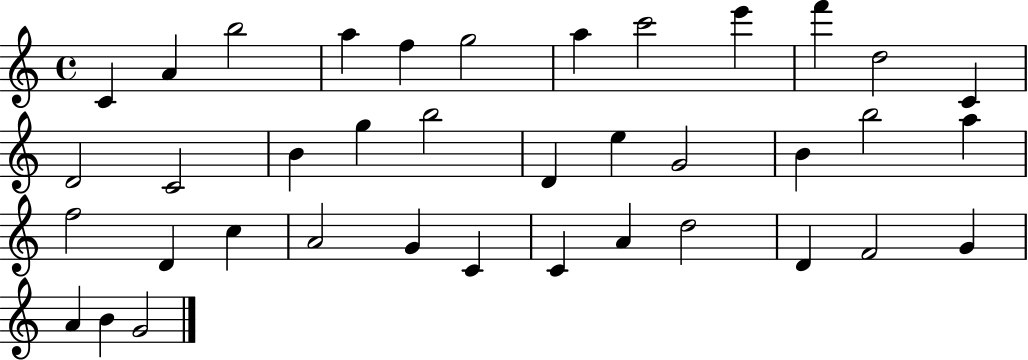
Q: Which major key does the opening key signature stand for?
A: C major